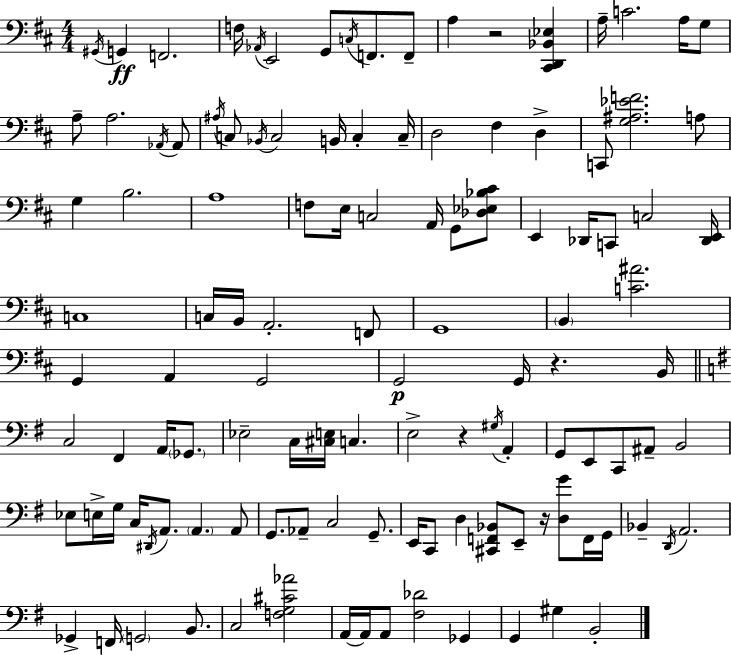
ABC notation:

X:1
T:
M:4/4
L:1/8
K:D clef=bass
{/^G,,/2} !ff!=G,,2 =F,,6 | =F,/2 {/_A,,/2} E,,4 G,, {/=C,/2} =F,,3/2 !tenuto!=F,, | A,2 z4 [C,,D,,_B,,_E,]2 | !tenuto!A,/2 =C6 A,/2 G, |
!tenuto!A, A,6 {/_A,,/2} _A,, | {/^A,/2} =C, {/_B,,/2} =C,4 =B,,/2 .=C,2 !tenuto!=C,/2 | D,4 F,2 !accent!D,2 | =C,, [G,^A,_E=F]6 =A, |
G,2 B,6 | A,8 | =F, E,/2 =C,4 A,,/2 G,, [_D,_E,_B,^C] | E,,2 _D,,/2 =C,, =C,4 [_D,,E,,]/2 |
=C,8 | =C,/2 B,,/2 .A,,6 =F,, | G,,8 | B,,2 [=C^A]6 |
G,,2 A,,2 G,,4 | !p!G,,4 G,,/2 z3 B,,/2 ||
K:G clef=bass
C,4 F,,2 A,,/2 _G,,3/2 | !tenuto!_E,4 C,/2 [^C,=E,]/2 =C,3 | !accent!E,4 z2 {/^G,/2} .A,,2 | G,, E,, C,, !tenuto!^A,, B,,4 |
_E, !accent!=E,/2 G,/2 C,/2 {/^D,,/2} A,,3/2 A,,3 A,, | G,,3/2 !tenuto!_A,, C,4 !tenuto!G,,3/2 | E,,/2 C,, D,2 [^C,,=F,,_B,,] !tenuto!E,, z/2 [D,G] =F,,/2 G,,/2 | !tenuto!_B,,2 {/D,,/2} A,,6 |
!accent!_G,,2 =F,,/2 =G,,4 B,,3/2 | C,4 [=F,G,^C_A]4 | A,,/2- A,,/2 A,, [F,_D]4 _G,,2 | G,,2 ^G,2 .B,,4 |]